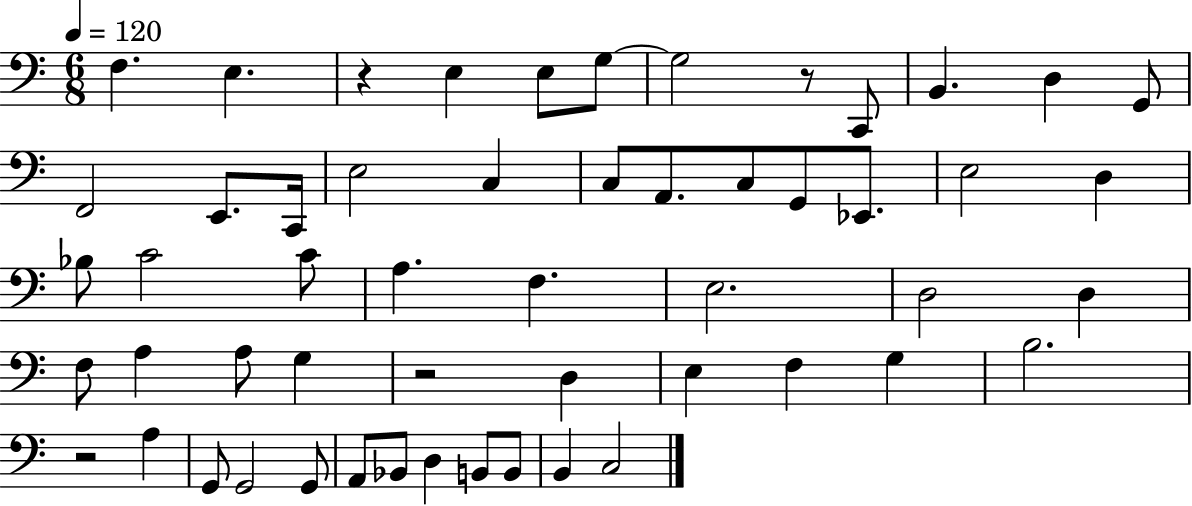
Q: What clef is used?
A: bass